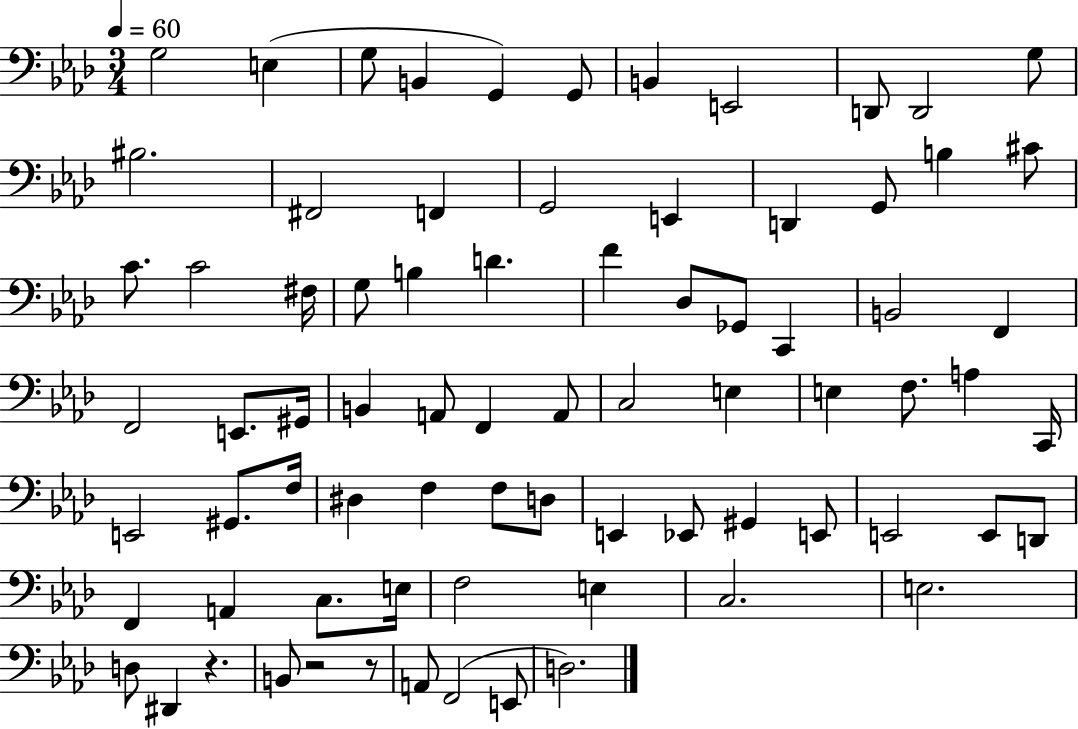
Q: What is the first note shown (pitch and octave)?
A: G3